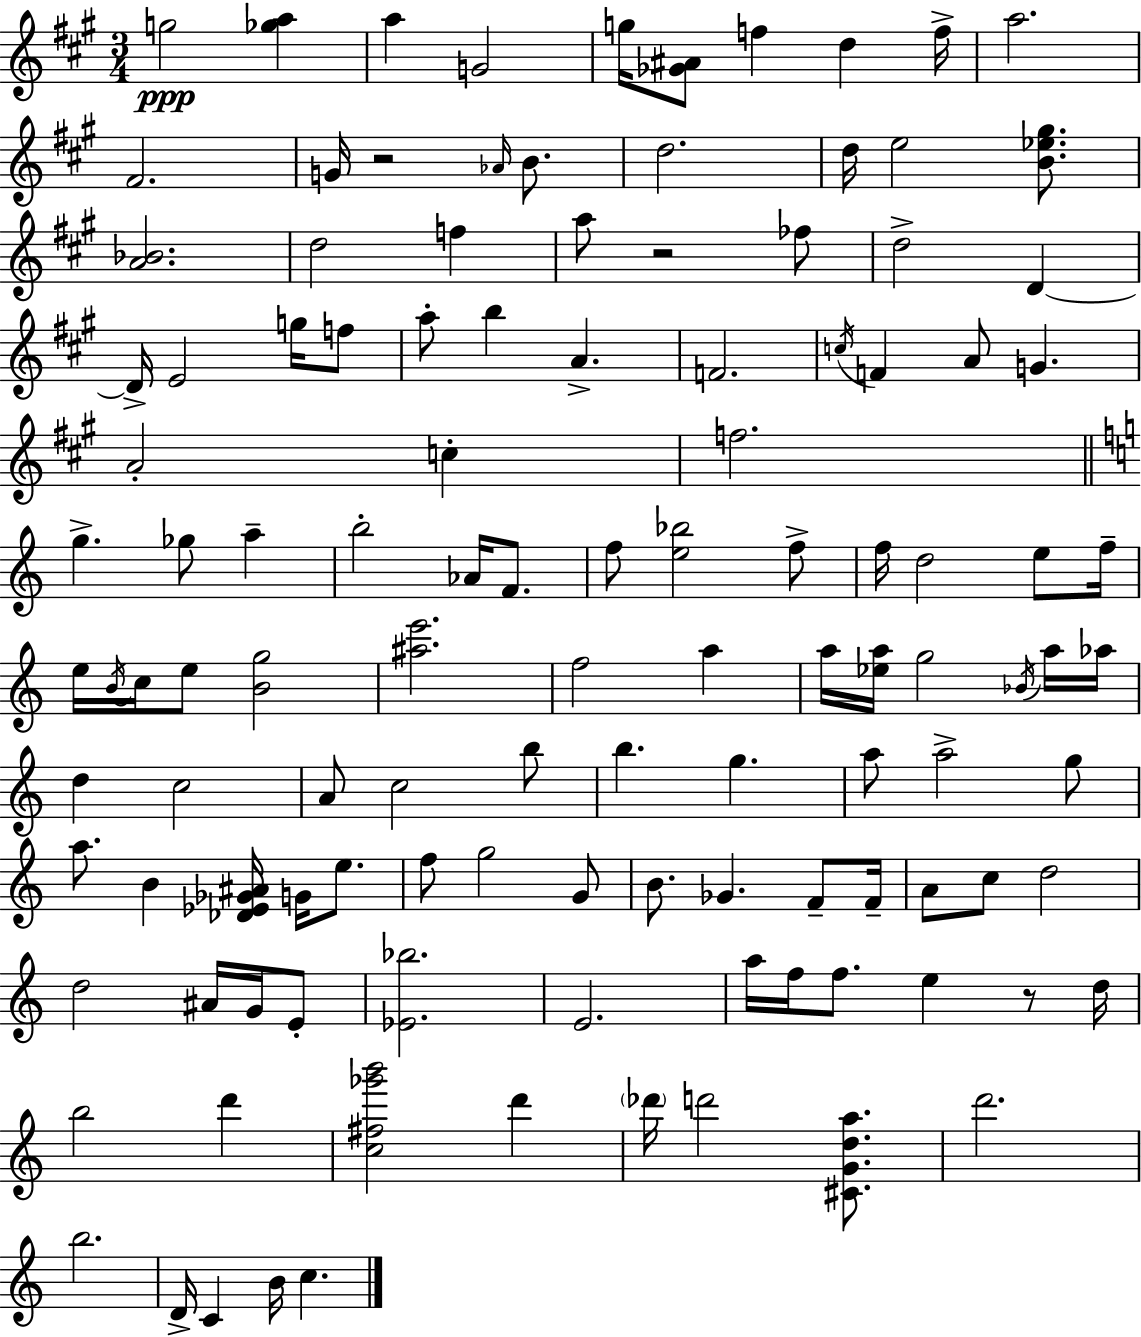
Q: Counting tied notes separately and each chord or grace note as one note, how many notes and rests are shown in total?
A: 119